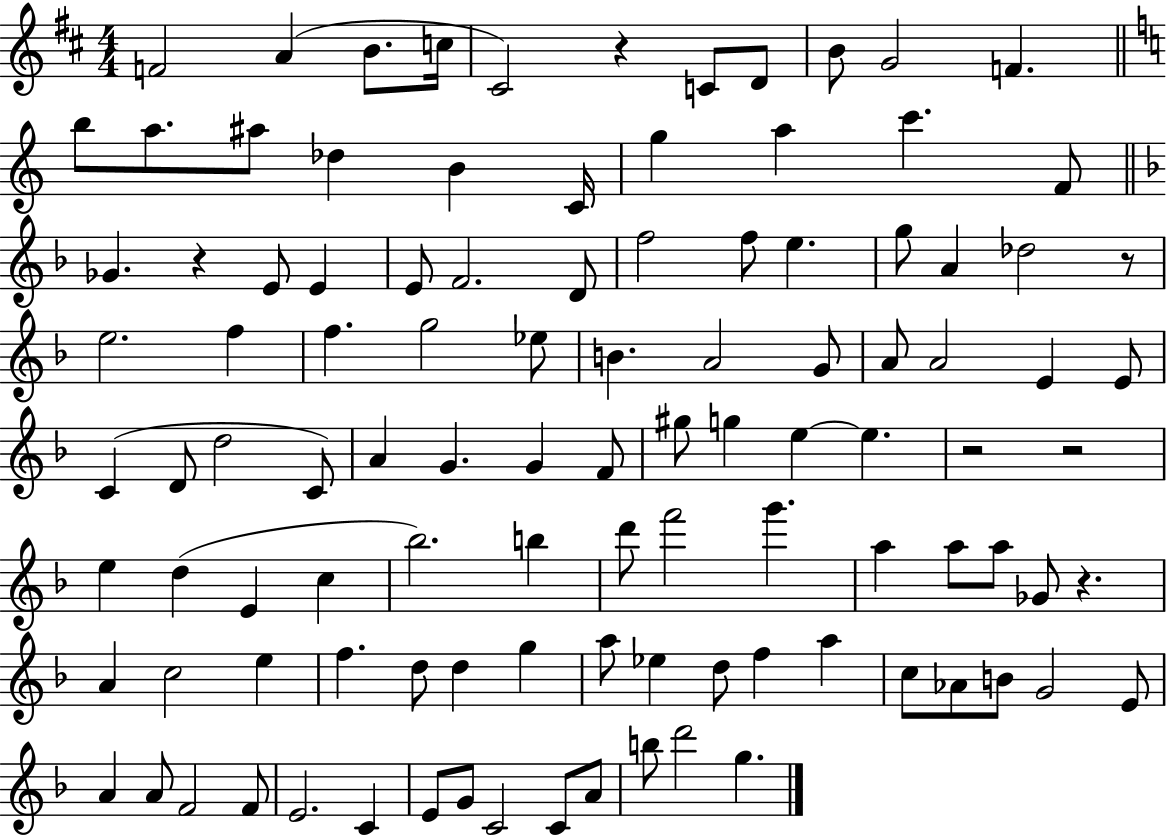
F4/h A4/q B4/e. C5/s C#4/h R/q C4/e D4/e B4/e G4/h F4/q. B5/e A5/e. A#5/e Db5/q B4/q C4/s G5/q A5/q C6/q. F4/e Gb4/q. R/q E4/e E4/q E4/e F4/h. D4/e F5/h F5/e E5/q. G5/e A4/q Db5/h R/e E5/h. F5/q F5/q. G5/h Eb5/e B4/q. A4/h G4/e A4/e A4/h E4/q E4/e C4/q D4/e D5/h C4/e A4/q G4/q. G4/q F4/e G#5/e G5/q E5/q E5/q. R/h R/h E5/q D5/q E4/q C5/q Bb5/h. B5/q D6/e F6/h G6/q. A5/q A5/e A5/e Gb4/e R/q. A4/q C5/h E5/q F5/q. D5/e D5/q G5/q A5/e Eb5/q D5/e F5/q A5/q C5/e Ab4/e B4/e G4/h E4/e A4/q A4/e F4/h F4/e E4/h. C4/q E4/e G4/e C4/h C4/e A4/e B5/e D6/h G5/q.